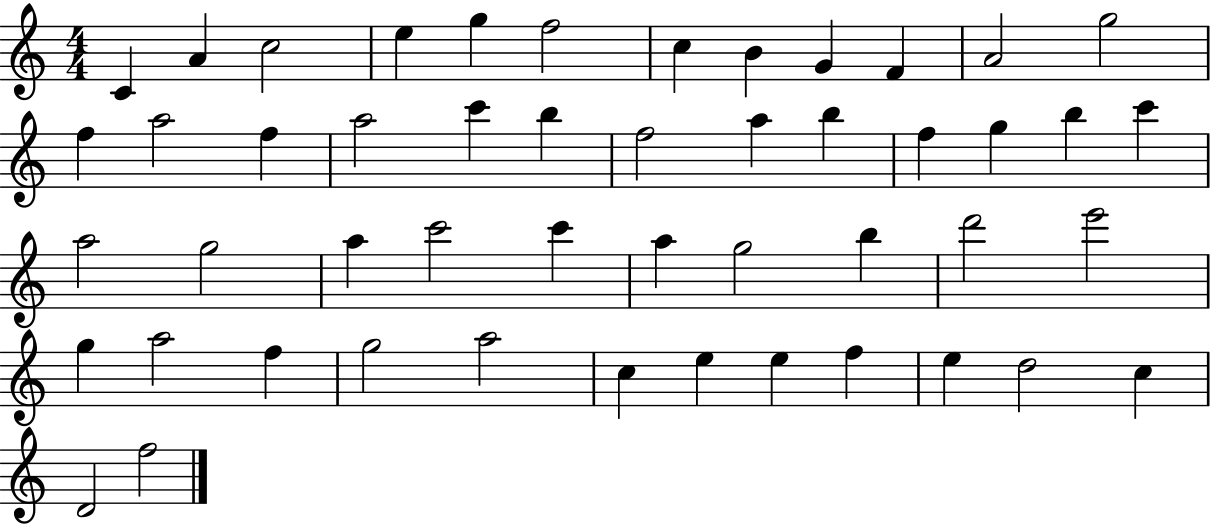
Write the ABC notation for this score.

X:1
T:
M:4/4
L:1/8
K:C
C2 A2 c4 | e2 g2 f4 | c2 B2 G2 F2 | A4 g4 |
f2 a4 f2 | a4 c'2 b2 | f4 a2 b2 | f2 g2 b2 c'2 |
a4 g4 | a2 c'4 c'2 | a2 g4 b2 | d'4 e'4 |
g2 a4 f2 | g4 a4 | c2 e2 e2 f2 | e2 d4 c2 |
D4 f4 |]